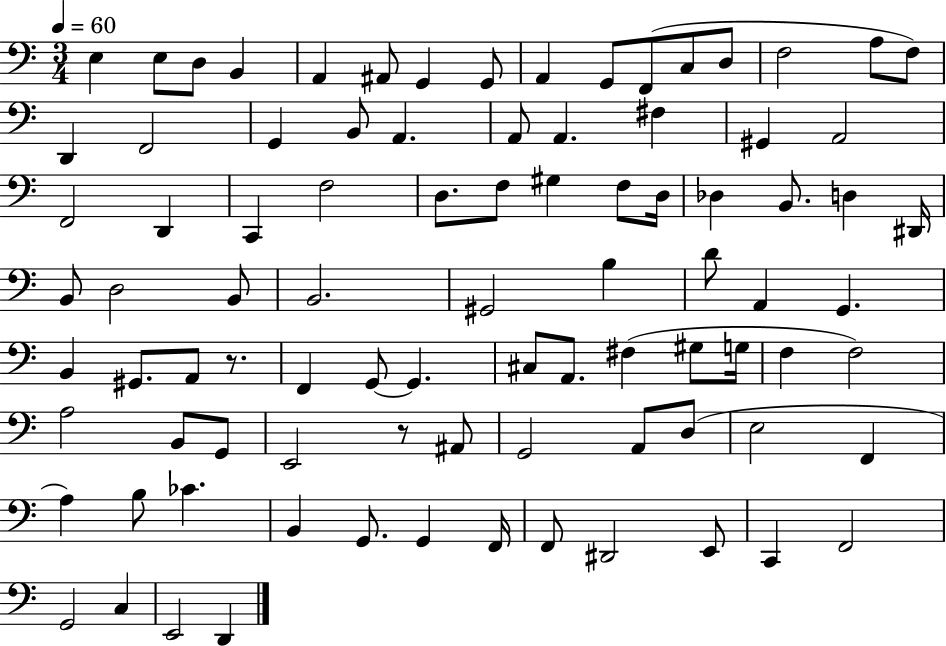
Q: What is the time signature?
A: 3/4